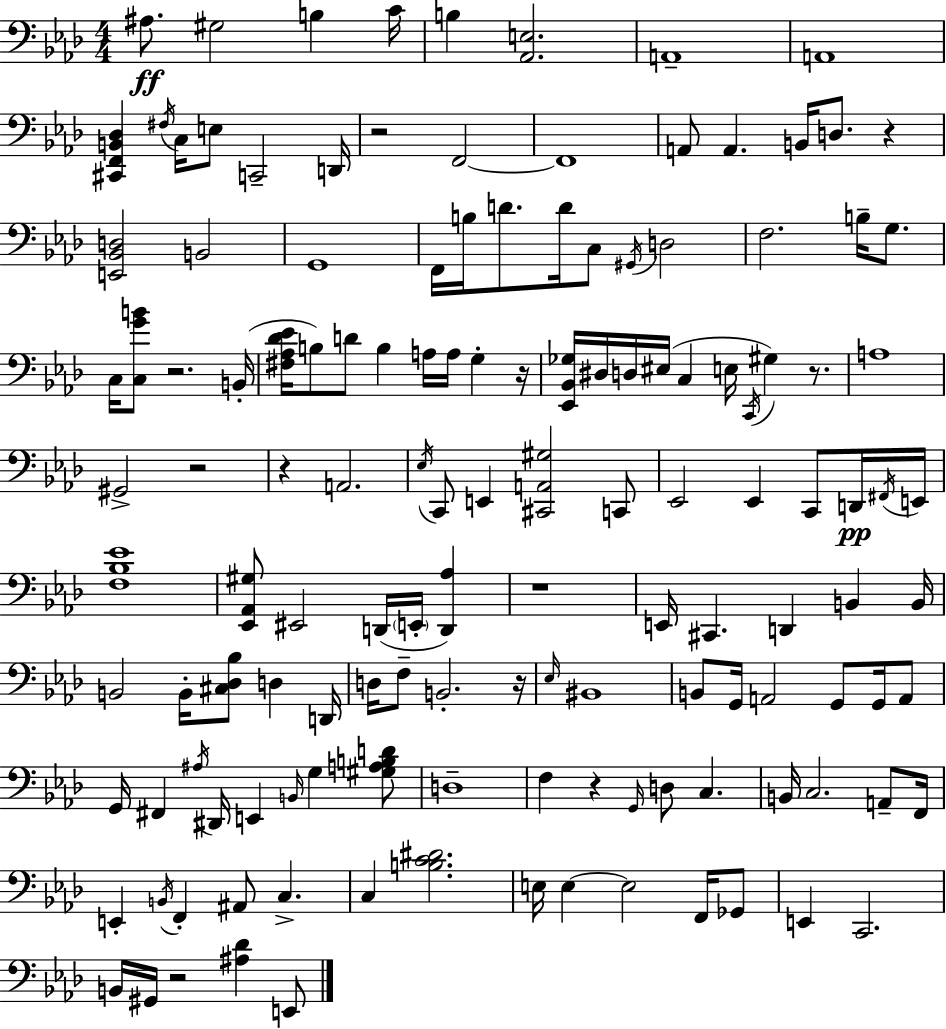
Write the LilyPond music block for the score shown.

{
  \clef bass
  \numericTimeSignature
  \time 4/4
  \key f \minor
  ais8.\ff gis2 b4 c'16 | b4 <aes, e>2. | a,1-- | a,1 | \break <cis, f, b, des>4 \acciaccatura { fis16 } c16 e8 c,2-- d,16 | r2 f,2~ | f,1 | a,8 a,4. b,16 d8. r4 | \break <e, bes, d>2 b,2 | g,1 | f,16 b16 d'8. d'16 c8 \acciaccatura { gis,16 } d2 | f2. b16-- g8. | \break c16 <c g' b'>8 r2. b,16-.( | <fis aes des' ees'>16 b8) d'8 b4 a16 a16 g4-. r16 | <ees, bes, ges>16 dis16 d16 eis16( c4 e16 \acciaccatura { c,16 }) gis4 r8. | a1 | \break gis,2-> r2 | r4 a,2. | \acciaccatura { ees16 } c,8 e,4 <cis, a, gis>2 c,8 | ees,2 ees,4 c,8 d,16\pp \acciaccatura { fis,16 } e,16 | \break <f bes ees'>1 | <ees, aes, gis>8 eis,2 d,16( \parenthesize e,16-. <d, aes>4) | r1 | e,16 cis,4. d,4 b,4 b,16 | \break b,2 b,16-. <cis des bes>8 d4 d,16 | d16 f8-- b,2.-. r16 | \grace { ees16 } bis,1 | b,8 g,16 a,2 g,8 g,16 a,8 | \break g,16 fis,4 \acciaccatura { ais16 } dis,16 e,4 \grace { b,16 } g4 <gis a b d'>8 | d1-- | f4 r4 \grace { g,16 } d8 c4. | b,16 c2. a,8-- f,16 | \break e,4-. \acciaccatura { b,16 } f,4-. ais,8 c4.-> | c4 <b c' dis'>2. | e16 e4~ e2 f,16 ges,8 | e,4 c,2. | \break b,16 gis,16 r2 <ais des'>4 e,8 | \bar "|."
}